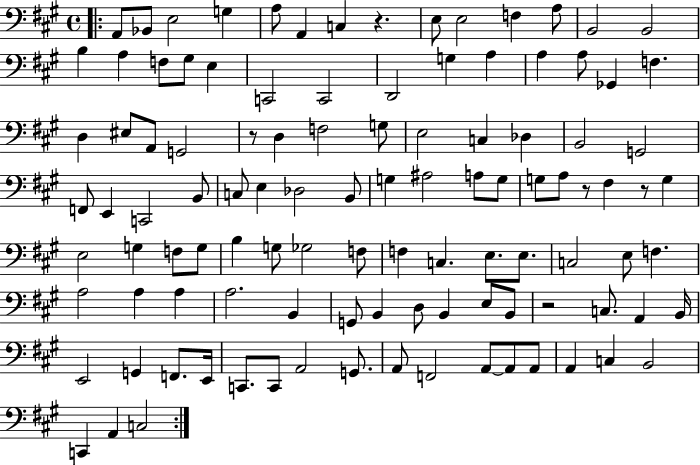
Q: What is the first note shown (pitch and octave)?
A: A2